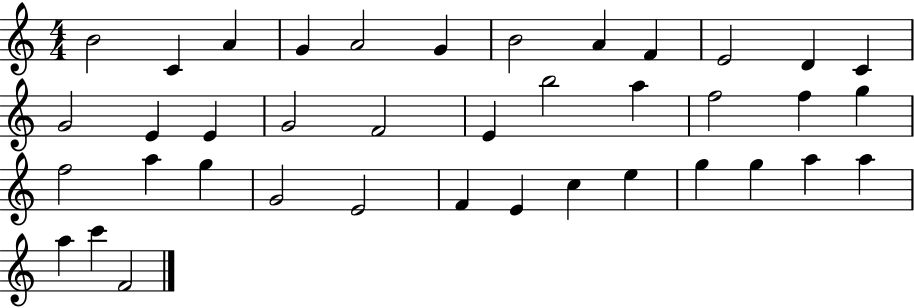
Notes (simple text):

B4/h C4/q A4/q G4/q A4/h G4/q B4/h A4/q F4/q E4/h D4/q C4/q G4/h E4/q E4/q G4/h F4/h E4/q B5/h A5/q F5/h F5/q G5/q F5/h A5/q G5/q G4/h E4/h F4/q E4/q C5/q E5/q G5/q G5/q A5/q A5/q A5/q C6/q F4/h